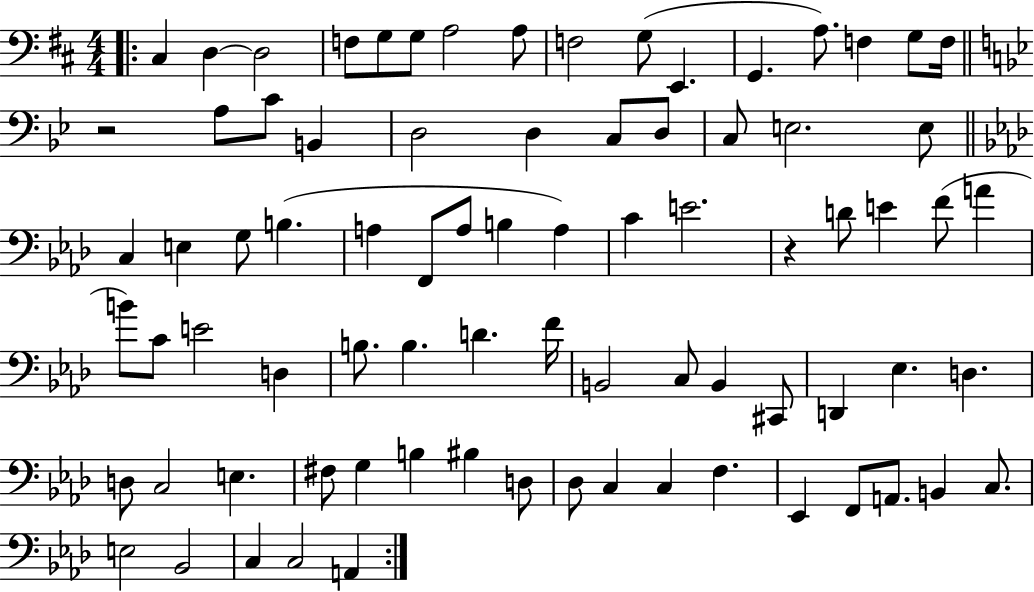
C#3/q D3/q D3/h F3/e G3/e G3/e A3/h A3/e F3/h G3/e E2/q. G2/q. A3/e. F3/q G3/e F3/s R/h A3/e C4/e B2/q D3/h D3/q C3/e D3/e C3/e E3/h. E3/e C3/q E3/q G3/e B3/q. A3/q F2/e A3/e B3/q A3/q C4/q E4/h. R/q D4/e E4/q F4/e A4/q B4/e C4/e E4/h D3/q B3/e. B3/q. D4/q. F4/s B2/h C3/e B2/q C#2/e D2/q Eb3/q. D3/q. D3/e C3/h E3/q. F#3/e G3/q B3/q B#3/q D3/e Db3/e C3/q C3/q F3/q. Eb2/q F2/e A2/e. B2/q C3/e. E3/h Bb2/h C3/q C3/h A2/q